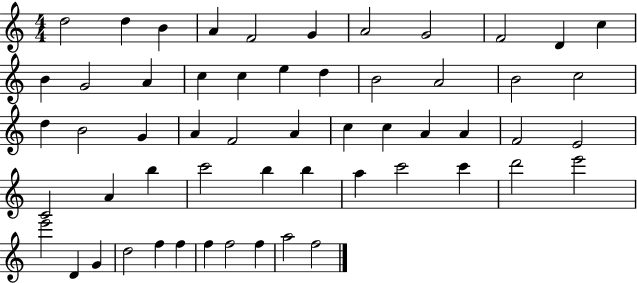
D5/h D5/q B4/q A4/q F4/h G4/q A4/h G4/h F4/h D4/q C5/q B4/q G4/h A4/q C5/q C5/q E5/q D5/q B4/h A4/h B4/h C5/h D5/q B4/h G4/q A4/q F4/h A4/q C5/q C5/q A4/q A4/q F4/h E4/h C4/h A4/q B5/q C6/h B5/q B5/q A5/q C6/h C6/q D6/h E6/h E6/h D4/q G4/q D5/h F5/q F5/q F5/q F5/h F5/q A5/h F5/h